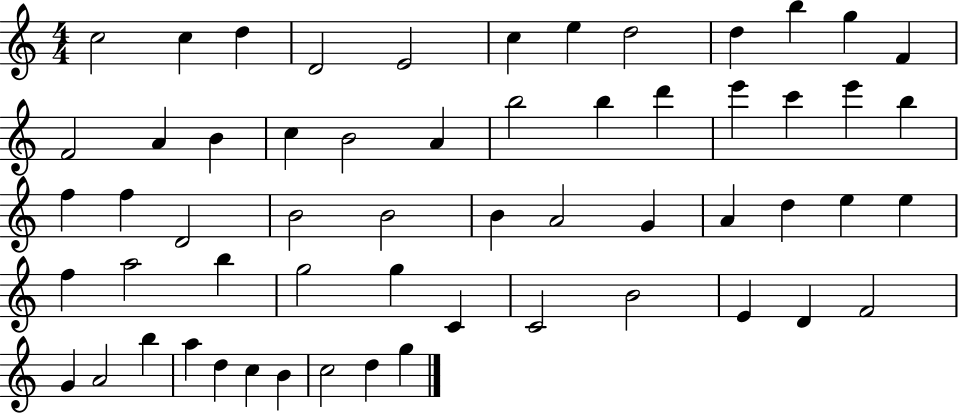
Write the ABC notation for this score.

X:1
T:
M:4/4
L:1/8
K:C
c4 c2 d2 | D4 E4 | c2 e2 d4 | d2 b2 g2 F2 |
F4 A2 B2 | c2 B4 A2 | b4 b2 d'2 | e'2 c'2 e'2 b2 |
f2 f2 D4 | B4 B4 | B2 A4 G2 | A2 d2 e2 e2 |
f2 a4 b2 | g4 g2 C2 | C4 B4 | E2 D2 F4 |
G2 A4 b2 | a2 d2 c2 B2 | c4 d2 g2 |]